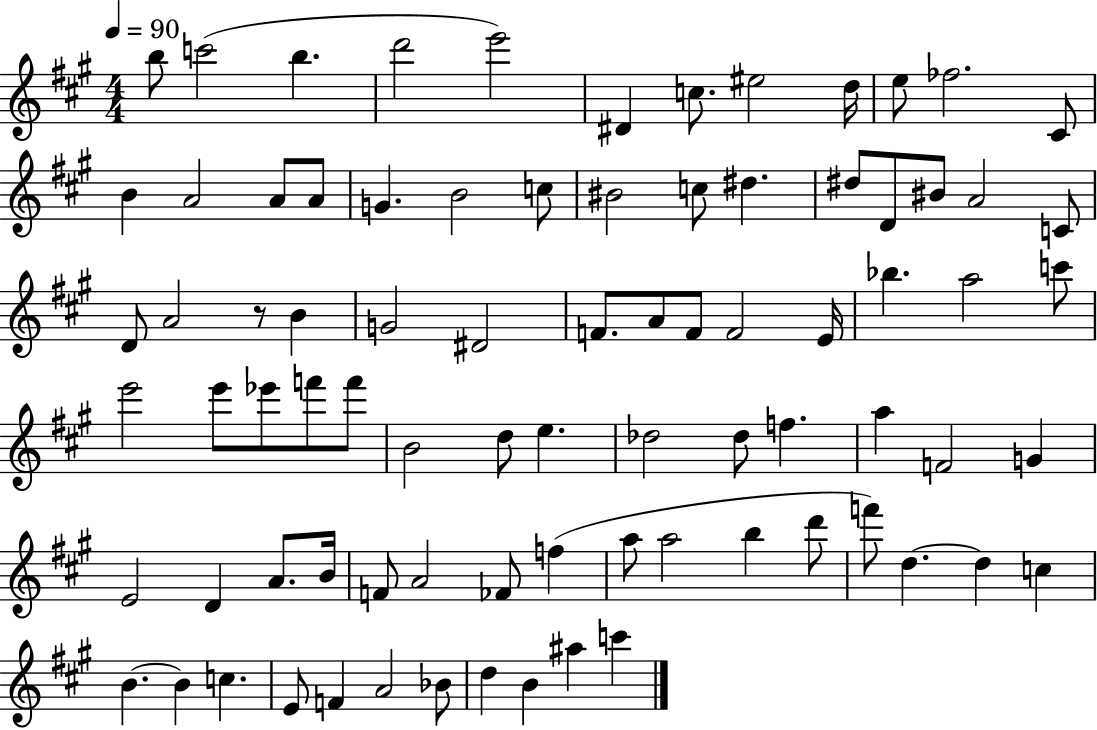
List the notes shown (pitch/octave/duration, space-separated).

B5/e C6/h B5/q. D6/h E6/h D#4/q C5/e. E#5/h D5/s E5/e Fb5/h. C#4/e B4/q A4/h A4/e A4/e G4/q. B4/h C5/e B#4/h C5/e D#5/q. D#5/e D4/e B#4/e A4/h C4/e D4/e A4/h R/e B4/q G4/h D#4/h F4/e. A4/e F4/e F4/h E4/s Bb5/q. A5/h C6/e E6/h E6/e Eb6/e F6/e F6/e B4/h D5/e E5/q. Db5/h Db5/e F5/q. A5/q F4/h G4/q E4/h D4/q A4/e. B4/s F4/e A4/h Fb4/e F5/q A5/e A5/h B5/q D6/e F6/e D5/q. D5/q C5/q B4/q. B4/q C5/q. E4/e F4/q A4/h Bb4/e D5/q B4/q A#5/q C6/q